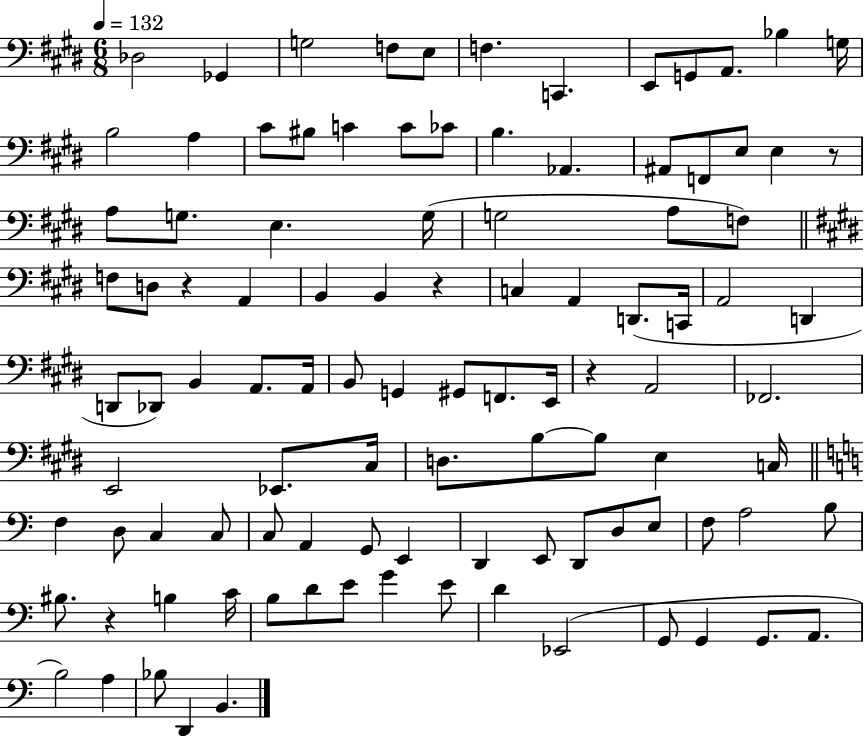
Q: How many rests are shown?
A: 5